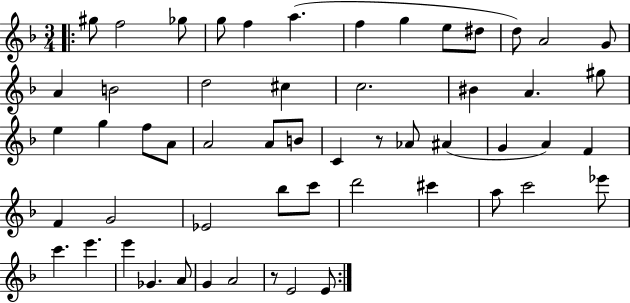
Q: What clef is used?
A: treble